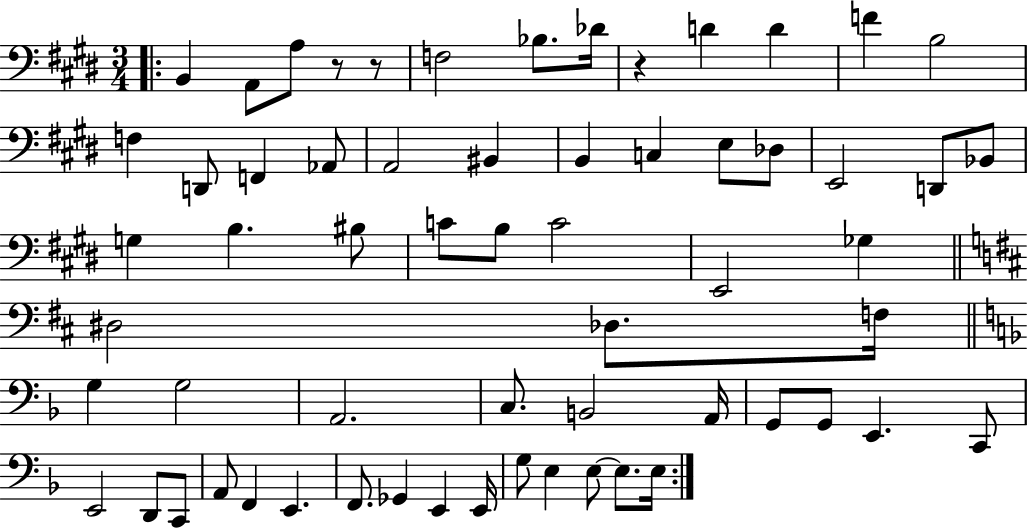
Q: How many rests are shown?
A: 3